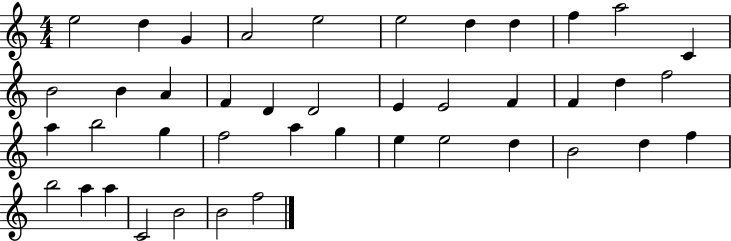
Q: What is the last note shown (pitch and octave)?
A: F5